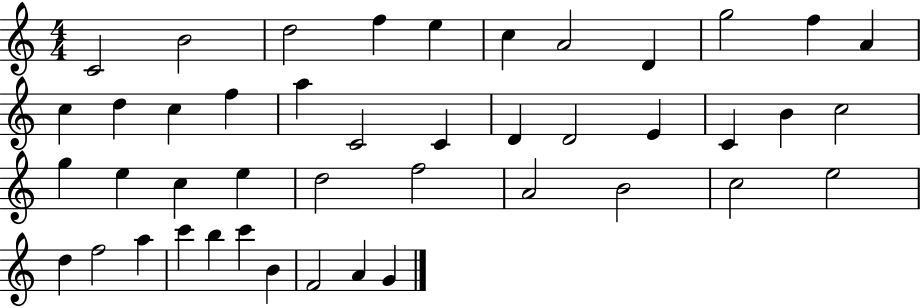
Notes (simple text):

C4/h B4/h D5/h F5/q E5/q C5/q A4/h D4/q G5/h F5/q A4/q C5/q D5/q C5/q F5/q A5/q C4/h C4/q D4/q D4/h E4/q C4/q B4/q C5/h G5/q E5/q C5/q E5/q D5/h F5/h A4/h B4/h C5/h E5/h D5/q F5/h A5/q C6/q B5/q C6/q B4/q F4/h A4/q G4/q